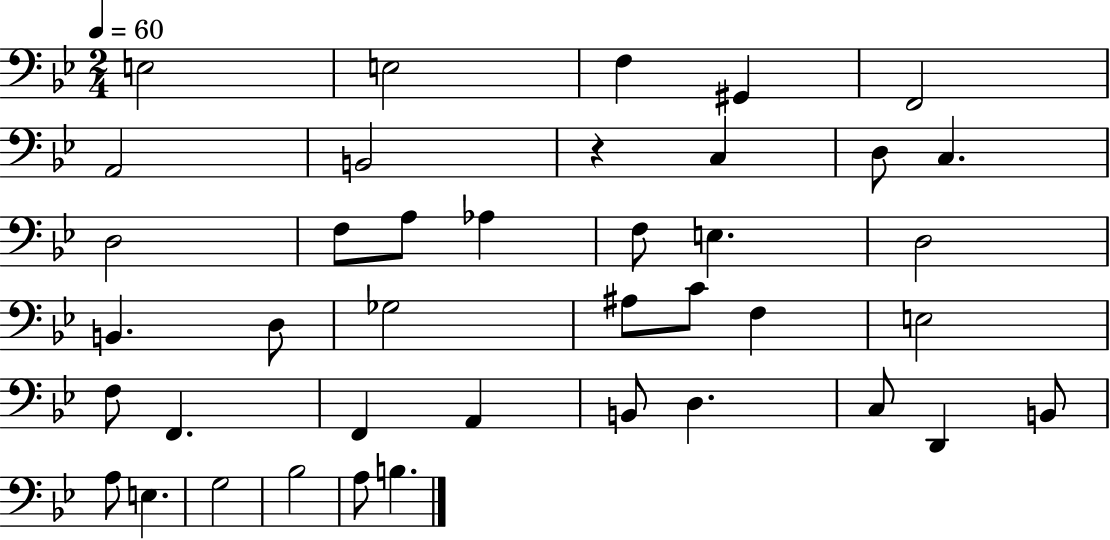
X:1
T:
M:2/4
L:1/8
Q:1/4=60
K:Bb clef=bass
=E,4 | =E,4 | F,2 ^G,,2 | F,,4 |
A,,4 | =B,,4 | z2 C,2 | D, C,3 |
D,4 | F, A, _A,2 | F, =E,3 | D,4 |
=B,,3 D, | _G,4 | ^A, C F,2 | =E,4 |
F, F,,3 | F,,2 A,,2 | =B,, D,3 | C, D,,2 =B,, |
A, =E,3 | G,4 | B,4 | A, =B,3 |]